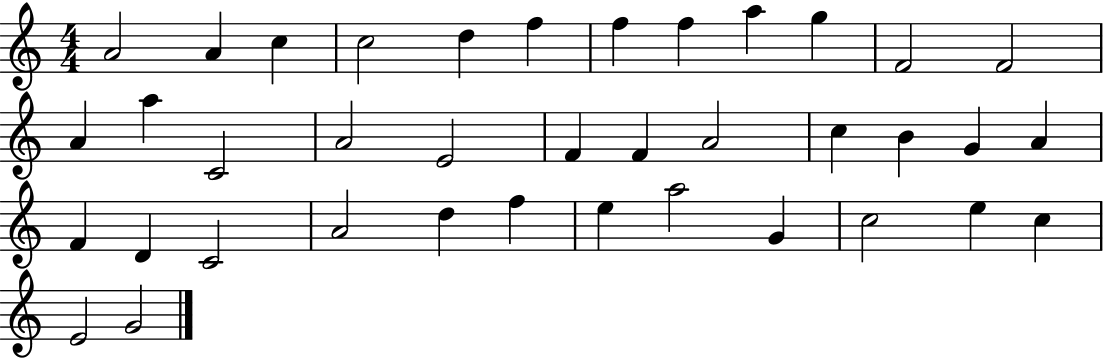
A4/h A4/q C5/q C5/h D5/q F5/q F5/q F5/q A5/q G5/q F4/h F4/h A4/q A5/q C4/h A4/h E4/h F4/q F4/q A4/h C5/q B4/q G4/q A4/q F4/q D4/q C4/h A4/h D5/q F5/q E5/q A5/h G4/q C5/h E5/q C5/q E4/h G4/h